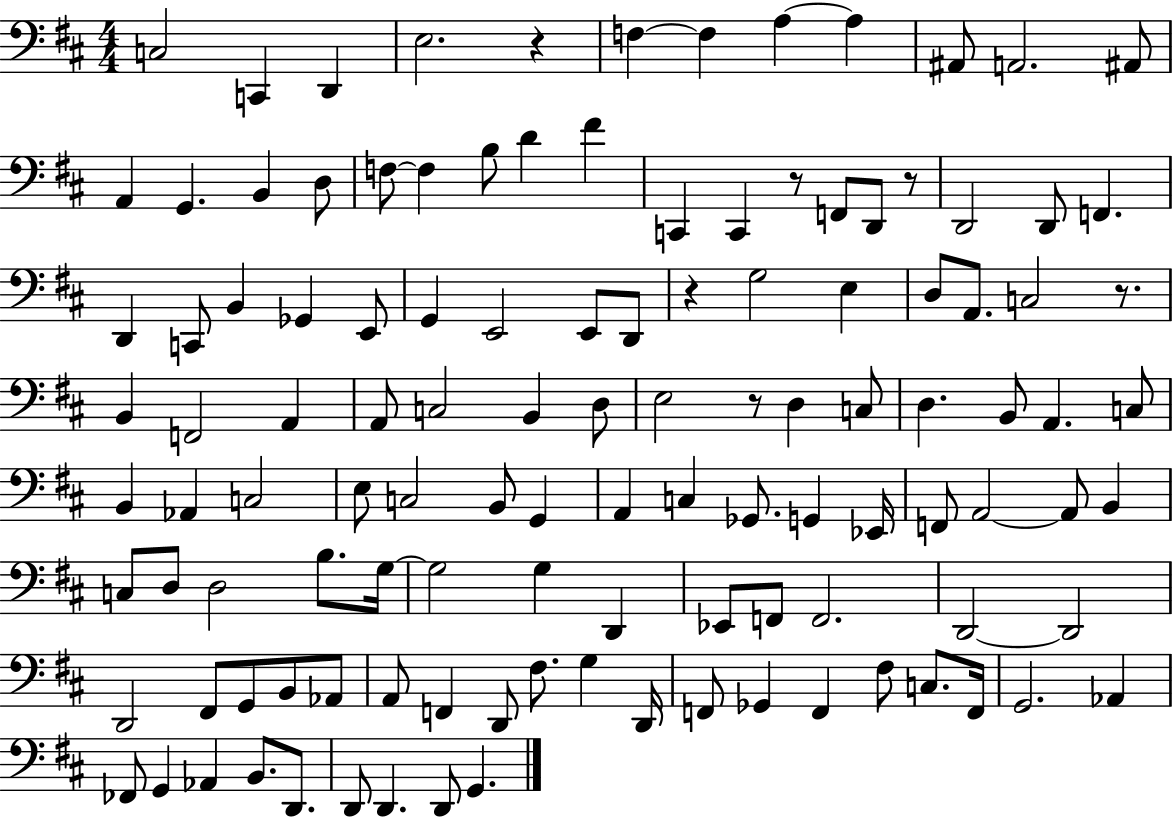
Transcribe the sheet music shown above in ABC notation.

X:1
T:
M:4/4
L:1/8
K:D clef=bass
=C,4 =C,,2 D,,2 | E,6 z2 | =F,2- =F,2 A,2- A,2 | ^A,, =A,,6 ^A,, |
A,,2 G,,3 B,,2 D, | =F,- =F,2 B, D2 ^F2 | =C,,2 =C,,2 z =F,, D,, z | D,,4 D,, =F,,3 |
D,,2 =C,, B,,2 _G,,2 E,, | G,,2 E,,4 E,, D,, | z2 G,4 E,2 | D, A,,3/2 =C,4 z3/2 |
B,,2 =F,,4 A,,2 | A,, =C,4 B,,2 D, | E,4 z D,2 =C, | D,3 B,, A,,3 =C, |
B,,2 _A,,2 =C,4 | E, =C,4 B,, G,,2 | A,,2 =C,2 _G,,3/2 =G,,2 _E,,/2 | =F,, A,,4- A,, B,,2 |
=C, D, D,4 B,3/2 G,/2- | G,4 G,2 D,,2 | _E,, =F,, =F,,6 | D,,4- D,,4 |
D,,4 F,, G,, B,, _A,, | A,, =F,,2 D,, ^F,3/2 G,2 D,,/2 | =F,, _G,,2 =F,,2 ^F, =C,3/2 =F,,/2 | G,,6 _A,,2 |
_F,, G,,2 _A,,2 B,,3/2 D,,3/2 | D,, D,,3 D,, G,,3 |]